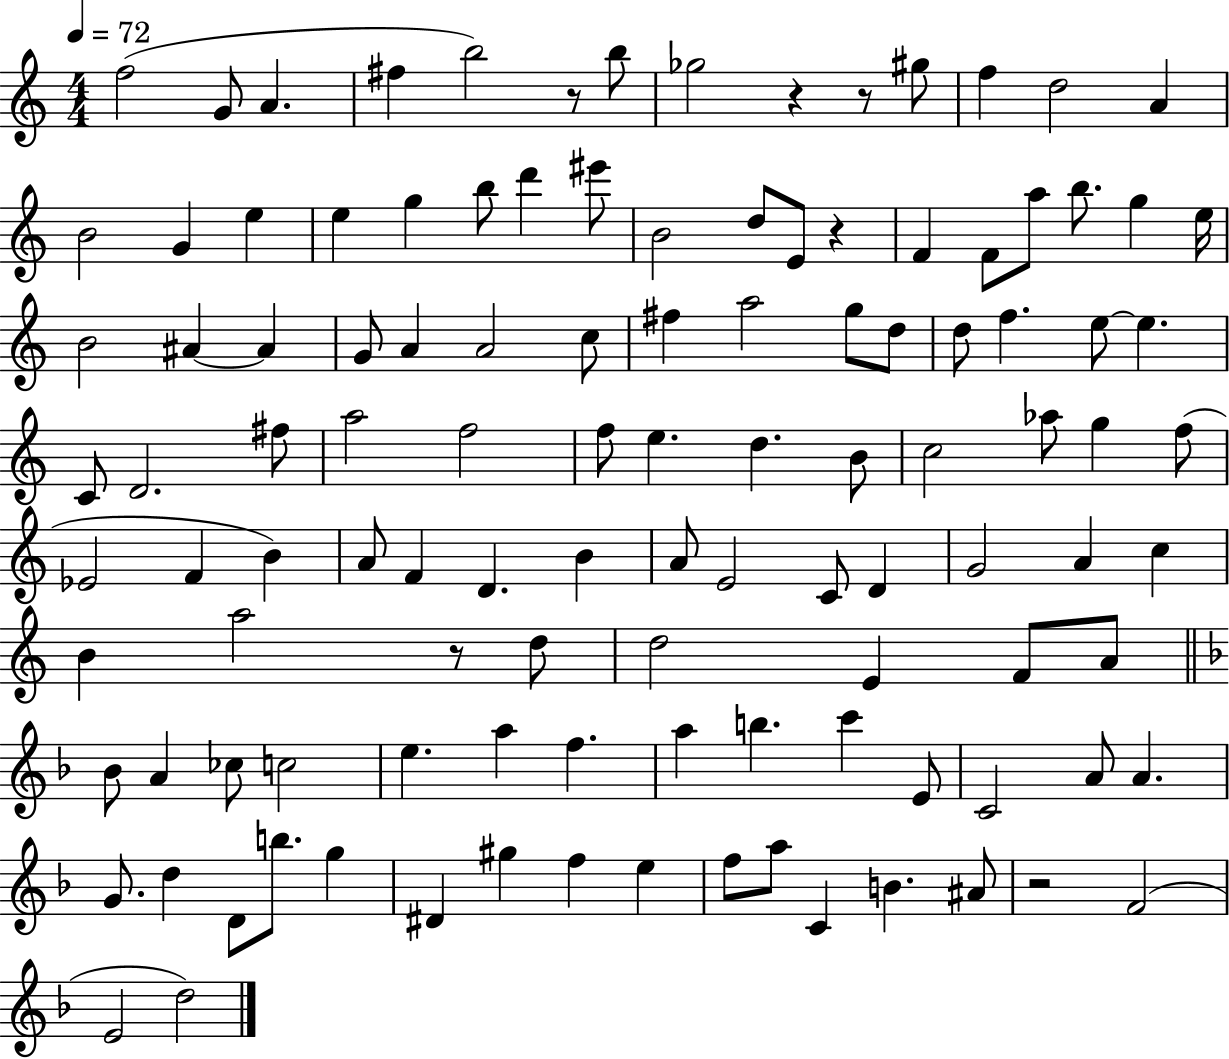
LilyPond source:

{
  \clef treble
  \numericTimeSignature
  \time 4/4
  \key c \major
  \tempo 4 = 72
  f''2( g'8 a'4. | fis''4 b''2) r8 b''8 | ges''2 r4 r8 gis''8 | f''4 d''2 a'4 | \break b'2 g'4 e''4 | e''4 g''4 b''8 d'''4 eis'''8 | b'2 d''8 e'8 r4 | f'4 f'8 a''8 b''8. g''4 e''16 | \break b'2 ais'4~ ais'4 | g'8 a'4 a'2 c''8 | fis''4 a''2 g''8 d''8 | d''8 f''4. e''8~ e''4. | \break c'8 d'2. fis''8 | a''2 f''2 | f''8 e''4. d''4. b'8 | c''2 aes''8 g''4 f''8( | \break ees'2 f'4 b'4) | a'8 f'4 d'4. b'4 | a'8 e'2 c'8 d'4 | g'2 a'4 c''4 | \break b'4 a''2 r8 d''8 | d''2 e'4 f'8 a'8 | \bar "||" \break \key f \major bes'8 a'4 ces''8 c''2 | e''4. a''4 f''4. | a''4 b''4. c'''4 e'8 | c'2 a'8 a'4. | \break g'8. d''4 d'8 b''8. g''4 | dis'4 gis''4 f''4 e''4 | f''8 a''8 c'4 b'4. ais'8 | r2 f'2( | \break e'2 d''2) | \bar "|."
}